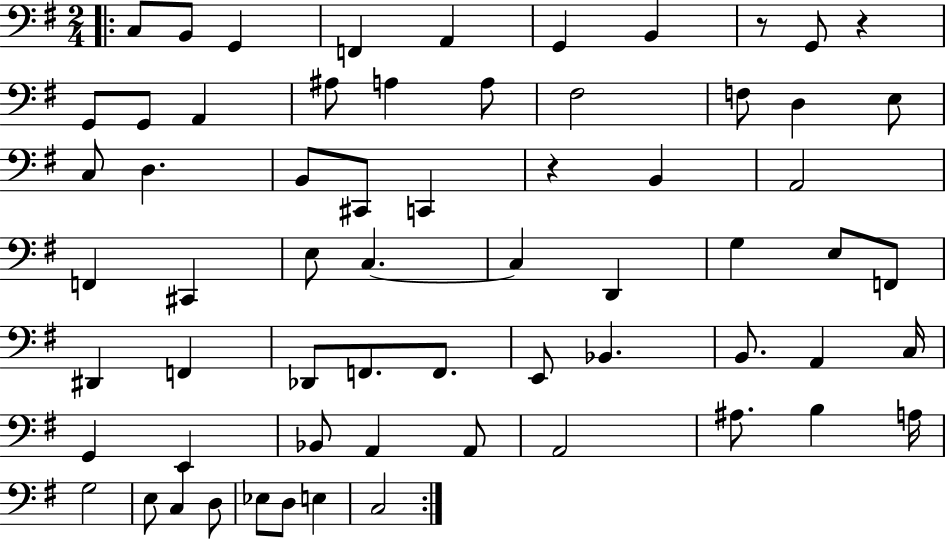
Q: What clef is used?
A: bass